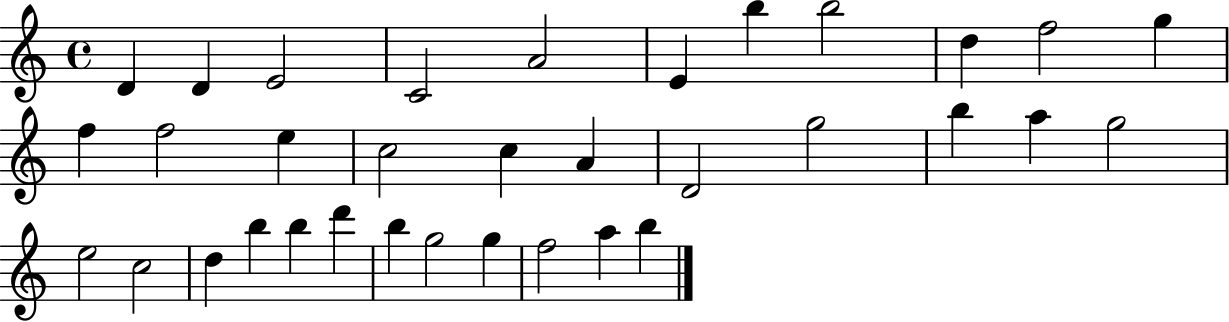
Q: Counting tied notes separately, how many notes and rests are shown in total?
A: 34